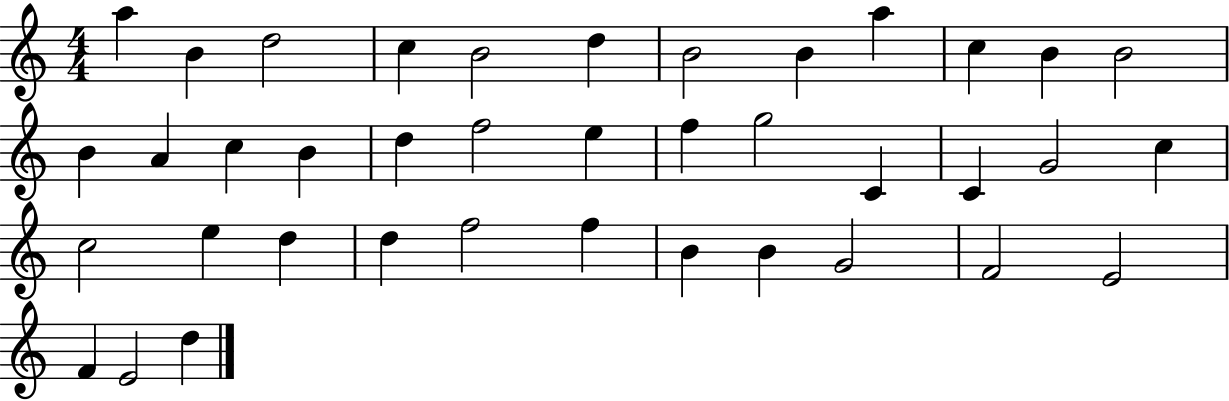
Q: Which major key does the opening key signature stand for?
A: C major